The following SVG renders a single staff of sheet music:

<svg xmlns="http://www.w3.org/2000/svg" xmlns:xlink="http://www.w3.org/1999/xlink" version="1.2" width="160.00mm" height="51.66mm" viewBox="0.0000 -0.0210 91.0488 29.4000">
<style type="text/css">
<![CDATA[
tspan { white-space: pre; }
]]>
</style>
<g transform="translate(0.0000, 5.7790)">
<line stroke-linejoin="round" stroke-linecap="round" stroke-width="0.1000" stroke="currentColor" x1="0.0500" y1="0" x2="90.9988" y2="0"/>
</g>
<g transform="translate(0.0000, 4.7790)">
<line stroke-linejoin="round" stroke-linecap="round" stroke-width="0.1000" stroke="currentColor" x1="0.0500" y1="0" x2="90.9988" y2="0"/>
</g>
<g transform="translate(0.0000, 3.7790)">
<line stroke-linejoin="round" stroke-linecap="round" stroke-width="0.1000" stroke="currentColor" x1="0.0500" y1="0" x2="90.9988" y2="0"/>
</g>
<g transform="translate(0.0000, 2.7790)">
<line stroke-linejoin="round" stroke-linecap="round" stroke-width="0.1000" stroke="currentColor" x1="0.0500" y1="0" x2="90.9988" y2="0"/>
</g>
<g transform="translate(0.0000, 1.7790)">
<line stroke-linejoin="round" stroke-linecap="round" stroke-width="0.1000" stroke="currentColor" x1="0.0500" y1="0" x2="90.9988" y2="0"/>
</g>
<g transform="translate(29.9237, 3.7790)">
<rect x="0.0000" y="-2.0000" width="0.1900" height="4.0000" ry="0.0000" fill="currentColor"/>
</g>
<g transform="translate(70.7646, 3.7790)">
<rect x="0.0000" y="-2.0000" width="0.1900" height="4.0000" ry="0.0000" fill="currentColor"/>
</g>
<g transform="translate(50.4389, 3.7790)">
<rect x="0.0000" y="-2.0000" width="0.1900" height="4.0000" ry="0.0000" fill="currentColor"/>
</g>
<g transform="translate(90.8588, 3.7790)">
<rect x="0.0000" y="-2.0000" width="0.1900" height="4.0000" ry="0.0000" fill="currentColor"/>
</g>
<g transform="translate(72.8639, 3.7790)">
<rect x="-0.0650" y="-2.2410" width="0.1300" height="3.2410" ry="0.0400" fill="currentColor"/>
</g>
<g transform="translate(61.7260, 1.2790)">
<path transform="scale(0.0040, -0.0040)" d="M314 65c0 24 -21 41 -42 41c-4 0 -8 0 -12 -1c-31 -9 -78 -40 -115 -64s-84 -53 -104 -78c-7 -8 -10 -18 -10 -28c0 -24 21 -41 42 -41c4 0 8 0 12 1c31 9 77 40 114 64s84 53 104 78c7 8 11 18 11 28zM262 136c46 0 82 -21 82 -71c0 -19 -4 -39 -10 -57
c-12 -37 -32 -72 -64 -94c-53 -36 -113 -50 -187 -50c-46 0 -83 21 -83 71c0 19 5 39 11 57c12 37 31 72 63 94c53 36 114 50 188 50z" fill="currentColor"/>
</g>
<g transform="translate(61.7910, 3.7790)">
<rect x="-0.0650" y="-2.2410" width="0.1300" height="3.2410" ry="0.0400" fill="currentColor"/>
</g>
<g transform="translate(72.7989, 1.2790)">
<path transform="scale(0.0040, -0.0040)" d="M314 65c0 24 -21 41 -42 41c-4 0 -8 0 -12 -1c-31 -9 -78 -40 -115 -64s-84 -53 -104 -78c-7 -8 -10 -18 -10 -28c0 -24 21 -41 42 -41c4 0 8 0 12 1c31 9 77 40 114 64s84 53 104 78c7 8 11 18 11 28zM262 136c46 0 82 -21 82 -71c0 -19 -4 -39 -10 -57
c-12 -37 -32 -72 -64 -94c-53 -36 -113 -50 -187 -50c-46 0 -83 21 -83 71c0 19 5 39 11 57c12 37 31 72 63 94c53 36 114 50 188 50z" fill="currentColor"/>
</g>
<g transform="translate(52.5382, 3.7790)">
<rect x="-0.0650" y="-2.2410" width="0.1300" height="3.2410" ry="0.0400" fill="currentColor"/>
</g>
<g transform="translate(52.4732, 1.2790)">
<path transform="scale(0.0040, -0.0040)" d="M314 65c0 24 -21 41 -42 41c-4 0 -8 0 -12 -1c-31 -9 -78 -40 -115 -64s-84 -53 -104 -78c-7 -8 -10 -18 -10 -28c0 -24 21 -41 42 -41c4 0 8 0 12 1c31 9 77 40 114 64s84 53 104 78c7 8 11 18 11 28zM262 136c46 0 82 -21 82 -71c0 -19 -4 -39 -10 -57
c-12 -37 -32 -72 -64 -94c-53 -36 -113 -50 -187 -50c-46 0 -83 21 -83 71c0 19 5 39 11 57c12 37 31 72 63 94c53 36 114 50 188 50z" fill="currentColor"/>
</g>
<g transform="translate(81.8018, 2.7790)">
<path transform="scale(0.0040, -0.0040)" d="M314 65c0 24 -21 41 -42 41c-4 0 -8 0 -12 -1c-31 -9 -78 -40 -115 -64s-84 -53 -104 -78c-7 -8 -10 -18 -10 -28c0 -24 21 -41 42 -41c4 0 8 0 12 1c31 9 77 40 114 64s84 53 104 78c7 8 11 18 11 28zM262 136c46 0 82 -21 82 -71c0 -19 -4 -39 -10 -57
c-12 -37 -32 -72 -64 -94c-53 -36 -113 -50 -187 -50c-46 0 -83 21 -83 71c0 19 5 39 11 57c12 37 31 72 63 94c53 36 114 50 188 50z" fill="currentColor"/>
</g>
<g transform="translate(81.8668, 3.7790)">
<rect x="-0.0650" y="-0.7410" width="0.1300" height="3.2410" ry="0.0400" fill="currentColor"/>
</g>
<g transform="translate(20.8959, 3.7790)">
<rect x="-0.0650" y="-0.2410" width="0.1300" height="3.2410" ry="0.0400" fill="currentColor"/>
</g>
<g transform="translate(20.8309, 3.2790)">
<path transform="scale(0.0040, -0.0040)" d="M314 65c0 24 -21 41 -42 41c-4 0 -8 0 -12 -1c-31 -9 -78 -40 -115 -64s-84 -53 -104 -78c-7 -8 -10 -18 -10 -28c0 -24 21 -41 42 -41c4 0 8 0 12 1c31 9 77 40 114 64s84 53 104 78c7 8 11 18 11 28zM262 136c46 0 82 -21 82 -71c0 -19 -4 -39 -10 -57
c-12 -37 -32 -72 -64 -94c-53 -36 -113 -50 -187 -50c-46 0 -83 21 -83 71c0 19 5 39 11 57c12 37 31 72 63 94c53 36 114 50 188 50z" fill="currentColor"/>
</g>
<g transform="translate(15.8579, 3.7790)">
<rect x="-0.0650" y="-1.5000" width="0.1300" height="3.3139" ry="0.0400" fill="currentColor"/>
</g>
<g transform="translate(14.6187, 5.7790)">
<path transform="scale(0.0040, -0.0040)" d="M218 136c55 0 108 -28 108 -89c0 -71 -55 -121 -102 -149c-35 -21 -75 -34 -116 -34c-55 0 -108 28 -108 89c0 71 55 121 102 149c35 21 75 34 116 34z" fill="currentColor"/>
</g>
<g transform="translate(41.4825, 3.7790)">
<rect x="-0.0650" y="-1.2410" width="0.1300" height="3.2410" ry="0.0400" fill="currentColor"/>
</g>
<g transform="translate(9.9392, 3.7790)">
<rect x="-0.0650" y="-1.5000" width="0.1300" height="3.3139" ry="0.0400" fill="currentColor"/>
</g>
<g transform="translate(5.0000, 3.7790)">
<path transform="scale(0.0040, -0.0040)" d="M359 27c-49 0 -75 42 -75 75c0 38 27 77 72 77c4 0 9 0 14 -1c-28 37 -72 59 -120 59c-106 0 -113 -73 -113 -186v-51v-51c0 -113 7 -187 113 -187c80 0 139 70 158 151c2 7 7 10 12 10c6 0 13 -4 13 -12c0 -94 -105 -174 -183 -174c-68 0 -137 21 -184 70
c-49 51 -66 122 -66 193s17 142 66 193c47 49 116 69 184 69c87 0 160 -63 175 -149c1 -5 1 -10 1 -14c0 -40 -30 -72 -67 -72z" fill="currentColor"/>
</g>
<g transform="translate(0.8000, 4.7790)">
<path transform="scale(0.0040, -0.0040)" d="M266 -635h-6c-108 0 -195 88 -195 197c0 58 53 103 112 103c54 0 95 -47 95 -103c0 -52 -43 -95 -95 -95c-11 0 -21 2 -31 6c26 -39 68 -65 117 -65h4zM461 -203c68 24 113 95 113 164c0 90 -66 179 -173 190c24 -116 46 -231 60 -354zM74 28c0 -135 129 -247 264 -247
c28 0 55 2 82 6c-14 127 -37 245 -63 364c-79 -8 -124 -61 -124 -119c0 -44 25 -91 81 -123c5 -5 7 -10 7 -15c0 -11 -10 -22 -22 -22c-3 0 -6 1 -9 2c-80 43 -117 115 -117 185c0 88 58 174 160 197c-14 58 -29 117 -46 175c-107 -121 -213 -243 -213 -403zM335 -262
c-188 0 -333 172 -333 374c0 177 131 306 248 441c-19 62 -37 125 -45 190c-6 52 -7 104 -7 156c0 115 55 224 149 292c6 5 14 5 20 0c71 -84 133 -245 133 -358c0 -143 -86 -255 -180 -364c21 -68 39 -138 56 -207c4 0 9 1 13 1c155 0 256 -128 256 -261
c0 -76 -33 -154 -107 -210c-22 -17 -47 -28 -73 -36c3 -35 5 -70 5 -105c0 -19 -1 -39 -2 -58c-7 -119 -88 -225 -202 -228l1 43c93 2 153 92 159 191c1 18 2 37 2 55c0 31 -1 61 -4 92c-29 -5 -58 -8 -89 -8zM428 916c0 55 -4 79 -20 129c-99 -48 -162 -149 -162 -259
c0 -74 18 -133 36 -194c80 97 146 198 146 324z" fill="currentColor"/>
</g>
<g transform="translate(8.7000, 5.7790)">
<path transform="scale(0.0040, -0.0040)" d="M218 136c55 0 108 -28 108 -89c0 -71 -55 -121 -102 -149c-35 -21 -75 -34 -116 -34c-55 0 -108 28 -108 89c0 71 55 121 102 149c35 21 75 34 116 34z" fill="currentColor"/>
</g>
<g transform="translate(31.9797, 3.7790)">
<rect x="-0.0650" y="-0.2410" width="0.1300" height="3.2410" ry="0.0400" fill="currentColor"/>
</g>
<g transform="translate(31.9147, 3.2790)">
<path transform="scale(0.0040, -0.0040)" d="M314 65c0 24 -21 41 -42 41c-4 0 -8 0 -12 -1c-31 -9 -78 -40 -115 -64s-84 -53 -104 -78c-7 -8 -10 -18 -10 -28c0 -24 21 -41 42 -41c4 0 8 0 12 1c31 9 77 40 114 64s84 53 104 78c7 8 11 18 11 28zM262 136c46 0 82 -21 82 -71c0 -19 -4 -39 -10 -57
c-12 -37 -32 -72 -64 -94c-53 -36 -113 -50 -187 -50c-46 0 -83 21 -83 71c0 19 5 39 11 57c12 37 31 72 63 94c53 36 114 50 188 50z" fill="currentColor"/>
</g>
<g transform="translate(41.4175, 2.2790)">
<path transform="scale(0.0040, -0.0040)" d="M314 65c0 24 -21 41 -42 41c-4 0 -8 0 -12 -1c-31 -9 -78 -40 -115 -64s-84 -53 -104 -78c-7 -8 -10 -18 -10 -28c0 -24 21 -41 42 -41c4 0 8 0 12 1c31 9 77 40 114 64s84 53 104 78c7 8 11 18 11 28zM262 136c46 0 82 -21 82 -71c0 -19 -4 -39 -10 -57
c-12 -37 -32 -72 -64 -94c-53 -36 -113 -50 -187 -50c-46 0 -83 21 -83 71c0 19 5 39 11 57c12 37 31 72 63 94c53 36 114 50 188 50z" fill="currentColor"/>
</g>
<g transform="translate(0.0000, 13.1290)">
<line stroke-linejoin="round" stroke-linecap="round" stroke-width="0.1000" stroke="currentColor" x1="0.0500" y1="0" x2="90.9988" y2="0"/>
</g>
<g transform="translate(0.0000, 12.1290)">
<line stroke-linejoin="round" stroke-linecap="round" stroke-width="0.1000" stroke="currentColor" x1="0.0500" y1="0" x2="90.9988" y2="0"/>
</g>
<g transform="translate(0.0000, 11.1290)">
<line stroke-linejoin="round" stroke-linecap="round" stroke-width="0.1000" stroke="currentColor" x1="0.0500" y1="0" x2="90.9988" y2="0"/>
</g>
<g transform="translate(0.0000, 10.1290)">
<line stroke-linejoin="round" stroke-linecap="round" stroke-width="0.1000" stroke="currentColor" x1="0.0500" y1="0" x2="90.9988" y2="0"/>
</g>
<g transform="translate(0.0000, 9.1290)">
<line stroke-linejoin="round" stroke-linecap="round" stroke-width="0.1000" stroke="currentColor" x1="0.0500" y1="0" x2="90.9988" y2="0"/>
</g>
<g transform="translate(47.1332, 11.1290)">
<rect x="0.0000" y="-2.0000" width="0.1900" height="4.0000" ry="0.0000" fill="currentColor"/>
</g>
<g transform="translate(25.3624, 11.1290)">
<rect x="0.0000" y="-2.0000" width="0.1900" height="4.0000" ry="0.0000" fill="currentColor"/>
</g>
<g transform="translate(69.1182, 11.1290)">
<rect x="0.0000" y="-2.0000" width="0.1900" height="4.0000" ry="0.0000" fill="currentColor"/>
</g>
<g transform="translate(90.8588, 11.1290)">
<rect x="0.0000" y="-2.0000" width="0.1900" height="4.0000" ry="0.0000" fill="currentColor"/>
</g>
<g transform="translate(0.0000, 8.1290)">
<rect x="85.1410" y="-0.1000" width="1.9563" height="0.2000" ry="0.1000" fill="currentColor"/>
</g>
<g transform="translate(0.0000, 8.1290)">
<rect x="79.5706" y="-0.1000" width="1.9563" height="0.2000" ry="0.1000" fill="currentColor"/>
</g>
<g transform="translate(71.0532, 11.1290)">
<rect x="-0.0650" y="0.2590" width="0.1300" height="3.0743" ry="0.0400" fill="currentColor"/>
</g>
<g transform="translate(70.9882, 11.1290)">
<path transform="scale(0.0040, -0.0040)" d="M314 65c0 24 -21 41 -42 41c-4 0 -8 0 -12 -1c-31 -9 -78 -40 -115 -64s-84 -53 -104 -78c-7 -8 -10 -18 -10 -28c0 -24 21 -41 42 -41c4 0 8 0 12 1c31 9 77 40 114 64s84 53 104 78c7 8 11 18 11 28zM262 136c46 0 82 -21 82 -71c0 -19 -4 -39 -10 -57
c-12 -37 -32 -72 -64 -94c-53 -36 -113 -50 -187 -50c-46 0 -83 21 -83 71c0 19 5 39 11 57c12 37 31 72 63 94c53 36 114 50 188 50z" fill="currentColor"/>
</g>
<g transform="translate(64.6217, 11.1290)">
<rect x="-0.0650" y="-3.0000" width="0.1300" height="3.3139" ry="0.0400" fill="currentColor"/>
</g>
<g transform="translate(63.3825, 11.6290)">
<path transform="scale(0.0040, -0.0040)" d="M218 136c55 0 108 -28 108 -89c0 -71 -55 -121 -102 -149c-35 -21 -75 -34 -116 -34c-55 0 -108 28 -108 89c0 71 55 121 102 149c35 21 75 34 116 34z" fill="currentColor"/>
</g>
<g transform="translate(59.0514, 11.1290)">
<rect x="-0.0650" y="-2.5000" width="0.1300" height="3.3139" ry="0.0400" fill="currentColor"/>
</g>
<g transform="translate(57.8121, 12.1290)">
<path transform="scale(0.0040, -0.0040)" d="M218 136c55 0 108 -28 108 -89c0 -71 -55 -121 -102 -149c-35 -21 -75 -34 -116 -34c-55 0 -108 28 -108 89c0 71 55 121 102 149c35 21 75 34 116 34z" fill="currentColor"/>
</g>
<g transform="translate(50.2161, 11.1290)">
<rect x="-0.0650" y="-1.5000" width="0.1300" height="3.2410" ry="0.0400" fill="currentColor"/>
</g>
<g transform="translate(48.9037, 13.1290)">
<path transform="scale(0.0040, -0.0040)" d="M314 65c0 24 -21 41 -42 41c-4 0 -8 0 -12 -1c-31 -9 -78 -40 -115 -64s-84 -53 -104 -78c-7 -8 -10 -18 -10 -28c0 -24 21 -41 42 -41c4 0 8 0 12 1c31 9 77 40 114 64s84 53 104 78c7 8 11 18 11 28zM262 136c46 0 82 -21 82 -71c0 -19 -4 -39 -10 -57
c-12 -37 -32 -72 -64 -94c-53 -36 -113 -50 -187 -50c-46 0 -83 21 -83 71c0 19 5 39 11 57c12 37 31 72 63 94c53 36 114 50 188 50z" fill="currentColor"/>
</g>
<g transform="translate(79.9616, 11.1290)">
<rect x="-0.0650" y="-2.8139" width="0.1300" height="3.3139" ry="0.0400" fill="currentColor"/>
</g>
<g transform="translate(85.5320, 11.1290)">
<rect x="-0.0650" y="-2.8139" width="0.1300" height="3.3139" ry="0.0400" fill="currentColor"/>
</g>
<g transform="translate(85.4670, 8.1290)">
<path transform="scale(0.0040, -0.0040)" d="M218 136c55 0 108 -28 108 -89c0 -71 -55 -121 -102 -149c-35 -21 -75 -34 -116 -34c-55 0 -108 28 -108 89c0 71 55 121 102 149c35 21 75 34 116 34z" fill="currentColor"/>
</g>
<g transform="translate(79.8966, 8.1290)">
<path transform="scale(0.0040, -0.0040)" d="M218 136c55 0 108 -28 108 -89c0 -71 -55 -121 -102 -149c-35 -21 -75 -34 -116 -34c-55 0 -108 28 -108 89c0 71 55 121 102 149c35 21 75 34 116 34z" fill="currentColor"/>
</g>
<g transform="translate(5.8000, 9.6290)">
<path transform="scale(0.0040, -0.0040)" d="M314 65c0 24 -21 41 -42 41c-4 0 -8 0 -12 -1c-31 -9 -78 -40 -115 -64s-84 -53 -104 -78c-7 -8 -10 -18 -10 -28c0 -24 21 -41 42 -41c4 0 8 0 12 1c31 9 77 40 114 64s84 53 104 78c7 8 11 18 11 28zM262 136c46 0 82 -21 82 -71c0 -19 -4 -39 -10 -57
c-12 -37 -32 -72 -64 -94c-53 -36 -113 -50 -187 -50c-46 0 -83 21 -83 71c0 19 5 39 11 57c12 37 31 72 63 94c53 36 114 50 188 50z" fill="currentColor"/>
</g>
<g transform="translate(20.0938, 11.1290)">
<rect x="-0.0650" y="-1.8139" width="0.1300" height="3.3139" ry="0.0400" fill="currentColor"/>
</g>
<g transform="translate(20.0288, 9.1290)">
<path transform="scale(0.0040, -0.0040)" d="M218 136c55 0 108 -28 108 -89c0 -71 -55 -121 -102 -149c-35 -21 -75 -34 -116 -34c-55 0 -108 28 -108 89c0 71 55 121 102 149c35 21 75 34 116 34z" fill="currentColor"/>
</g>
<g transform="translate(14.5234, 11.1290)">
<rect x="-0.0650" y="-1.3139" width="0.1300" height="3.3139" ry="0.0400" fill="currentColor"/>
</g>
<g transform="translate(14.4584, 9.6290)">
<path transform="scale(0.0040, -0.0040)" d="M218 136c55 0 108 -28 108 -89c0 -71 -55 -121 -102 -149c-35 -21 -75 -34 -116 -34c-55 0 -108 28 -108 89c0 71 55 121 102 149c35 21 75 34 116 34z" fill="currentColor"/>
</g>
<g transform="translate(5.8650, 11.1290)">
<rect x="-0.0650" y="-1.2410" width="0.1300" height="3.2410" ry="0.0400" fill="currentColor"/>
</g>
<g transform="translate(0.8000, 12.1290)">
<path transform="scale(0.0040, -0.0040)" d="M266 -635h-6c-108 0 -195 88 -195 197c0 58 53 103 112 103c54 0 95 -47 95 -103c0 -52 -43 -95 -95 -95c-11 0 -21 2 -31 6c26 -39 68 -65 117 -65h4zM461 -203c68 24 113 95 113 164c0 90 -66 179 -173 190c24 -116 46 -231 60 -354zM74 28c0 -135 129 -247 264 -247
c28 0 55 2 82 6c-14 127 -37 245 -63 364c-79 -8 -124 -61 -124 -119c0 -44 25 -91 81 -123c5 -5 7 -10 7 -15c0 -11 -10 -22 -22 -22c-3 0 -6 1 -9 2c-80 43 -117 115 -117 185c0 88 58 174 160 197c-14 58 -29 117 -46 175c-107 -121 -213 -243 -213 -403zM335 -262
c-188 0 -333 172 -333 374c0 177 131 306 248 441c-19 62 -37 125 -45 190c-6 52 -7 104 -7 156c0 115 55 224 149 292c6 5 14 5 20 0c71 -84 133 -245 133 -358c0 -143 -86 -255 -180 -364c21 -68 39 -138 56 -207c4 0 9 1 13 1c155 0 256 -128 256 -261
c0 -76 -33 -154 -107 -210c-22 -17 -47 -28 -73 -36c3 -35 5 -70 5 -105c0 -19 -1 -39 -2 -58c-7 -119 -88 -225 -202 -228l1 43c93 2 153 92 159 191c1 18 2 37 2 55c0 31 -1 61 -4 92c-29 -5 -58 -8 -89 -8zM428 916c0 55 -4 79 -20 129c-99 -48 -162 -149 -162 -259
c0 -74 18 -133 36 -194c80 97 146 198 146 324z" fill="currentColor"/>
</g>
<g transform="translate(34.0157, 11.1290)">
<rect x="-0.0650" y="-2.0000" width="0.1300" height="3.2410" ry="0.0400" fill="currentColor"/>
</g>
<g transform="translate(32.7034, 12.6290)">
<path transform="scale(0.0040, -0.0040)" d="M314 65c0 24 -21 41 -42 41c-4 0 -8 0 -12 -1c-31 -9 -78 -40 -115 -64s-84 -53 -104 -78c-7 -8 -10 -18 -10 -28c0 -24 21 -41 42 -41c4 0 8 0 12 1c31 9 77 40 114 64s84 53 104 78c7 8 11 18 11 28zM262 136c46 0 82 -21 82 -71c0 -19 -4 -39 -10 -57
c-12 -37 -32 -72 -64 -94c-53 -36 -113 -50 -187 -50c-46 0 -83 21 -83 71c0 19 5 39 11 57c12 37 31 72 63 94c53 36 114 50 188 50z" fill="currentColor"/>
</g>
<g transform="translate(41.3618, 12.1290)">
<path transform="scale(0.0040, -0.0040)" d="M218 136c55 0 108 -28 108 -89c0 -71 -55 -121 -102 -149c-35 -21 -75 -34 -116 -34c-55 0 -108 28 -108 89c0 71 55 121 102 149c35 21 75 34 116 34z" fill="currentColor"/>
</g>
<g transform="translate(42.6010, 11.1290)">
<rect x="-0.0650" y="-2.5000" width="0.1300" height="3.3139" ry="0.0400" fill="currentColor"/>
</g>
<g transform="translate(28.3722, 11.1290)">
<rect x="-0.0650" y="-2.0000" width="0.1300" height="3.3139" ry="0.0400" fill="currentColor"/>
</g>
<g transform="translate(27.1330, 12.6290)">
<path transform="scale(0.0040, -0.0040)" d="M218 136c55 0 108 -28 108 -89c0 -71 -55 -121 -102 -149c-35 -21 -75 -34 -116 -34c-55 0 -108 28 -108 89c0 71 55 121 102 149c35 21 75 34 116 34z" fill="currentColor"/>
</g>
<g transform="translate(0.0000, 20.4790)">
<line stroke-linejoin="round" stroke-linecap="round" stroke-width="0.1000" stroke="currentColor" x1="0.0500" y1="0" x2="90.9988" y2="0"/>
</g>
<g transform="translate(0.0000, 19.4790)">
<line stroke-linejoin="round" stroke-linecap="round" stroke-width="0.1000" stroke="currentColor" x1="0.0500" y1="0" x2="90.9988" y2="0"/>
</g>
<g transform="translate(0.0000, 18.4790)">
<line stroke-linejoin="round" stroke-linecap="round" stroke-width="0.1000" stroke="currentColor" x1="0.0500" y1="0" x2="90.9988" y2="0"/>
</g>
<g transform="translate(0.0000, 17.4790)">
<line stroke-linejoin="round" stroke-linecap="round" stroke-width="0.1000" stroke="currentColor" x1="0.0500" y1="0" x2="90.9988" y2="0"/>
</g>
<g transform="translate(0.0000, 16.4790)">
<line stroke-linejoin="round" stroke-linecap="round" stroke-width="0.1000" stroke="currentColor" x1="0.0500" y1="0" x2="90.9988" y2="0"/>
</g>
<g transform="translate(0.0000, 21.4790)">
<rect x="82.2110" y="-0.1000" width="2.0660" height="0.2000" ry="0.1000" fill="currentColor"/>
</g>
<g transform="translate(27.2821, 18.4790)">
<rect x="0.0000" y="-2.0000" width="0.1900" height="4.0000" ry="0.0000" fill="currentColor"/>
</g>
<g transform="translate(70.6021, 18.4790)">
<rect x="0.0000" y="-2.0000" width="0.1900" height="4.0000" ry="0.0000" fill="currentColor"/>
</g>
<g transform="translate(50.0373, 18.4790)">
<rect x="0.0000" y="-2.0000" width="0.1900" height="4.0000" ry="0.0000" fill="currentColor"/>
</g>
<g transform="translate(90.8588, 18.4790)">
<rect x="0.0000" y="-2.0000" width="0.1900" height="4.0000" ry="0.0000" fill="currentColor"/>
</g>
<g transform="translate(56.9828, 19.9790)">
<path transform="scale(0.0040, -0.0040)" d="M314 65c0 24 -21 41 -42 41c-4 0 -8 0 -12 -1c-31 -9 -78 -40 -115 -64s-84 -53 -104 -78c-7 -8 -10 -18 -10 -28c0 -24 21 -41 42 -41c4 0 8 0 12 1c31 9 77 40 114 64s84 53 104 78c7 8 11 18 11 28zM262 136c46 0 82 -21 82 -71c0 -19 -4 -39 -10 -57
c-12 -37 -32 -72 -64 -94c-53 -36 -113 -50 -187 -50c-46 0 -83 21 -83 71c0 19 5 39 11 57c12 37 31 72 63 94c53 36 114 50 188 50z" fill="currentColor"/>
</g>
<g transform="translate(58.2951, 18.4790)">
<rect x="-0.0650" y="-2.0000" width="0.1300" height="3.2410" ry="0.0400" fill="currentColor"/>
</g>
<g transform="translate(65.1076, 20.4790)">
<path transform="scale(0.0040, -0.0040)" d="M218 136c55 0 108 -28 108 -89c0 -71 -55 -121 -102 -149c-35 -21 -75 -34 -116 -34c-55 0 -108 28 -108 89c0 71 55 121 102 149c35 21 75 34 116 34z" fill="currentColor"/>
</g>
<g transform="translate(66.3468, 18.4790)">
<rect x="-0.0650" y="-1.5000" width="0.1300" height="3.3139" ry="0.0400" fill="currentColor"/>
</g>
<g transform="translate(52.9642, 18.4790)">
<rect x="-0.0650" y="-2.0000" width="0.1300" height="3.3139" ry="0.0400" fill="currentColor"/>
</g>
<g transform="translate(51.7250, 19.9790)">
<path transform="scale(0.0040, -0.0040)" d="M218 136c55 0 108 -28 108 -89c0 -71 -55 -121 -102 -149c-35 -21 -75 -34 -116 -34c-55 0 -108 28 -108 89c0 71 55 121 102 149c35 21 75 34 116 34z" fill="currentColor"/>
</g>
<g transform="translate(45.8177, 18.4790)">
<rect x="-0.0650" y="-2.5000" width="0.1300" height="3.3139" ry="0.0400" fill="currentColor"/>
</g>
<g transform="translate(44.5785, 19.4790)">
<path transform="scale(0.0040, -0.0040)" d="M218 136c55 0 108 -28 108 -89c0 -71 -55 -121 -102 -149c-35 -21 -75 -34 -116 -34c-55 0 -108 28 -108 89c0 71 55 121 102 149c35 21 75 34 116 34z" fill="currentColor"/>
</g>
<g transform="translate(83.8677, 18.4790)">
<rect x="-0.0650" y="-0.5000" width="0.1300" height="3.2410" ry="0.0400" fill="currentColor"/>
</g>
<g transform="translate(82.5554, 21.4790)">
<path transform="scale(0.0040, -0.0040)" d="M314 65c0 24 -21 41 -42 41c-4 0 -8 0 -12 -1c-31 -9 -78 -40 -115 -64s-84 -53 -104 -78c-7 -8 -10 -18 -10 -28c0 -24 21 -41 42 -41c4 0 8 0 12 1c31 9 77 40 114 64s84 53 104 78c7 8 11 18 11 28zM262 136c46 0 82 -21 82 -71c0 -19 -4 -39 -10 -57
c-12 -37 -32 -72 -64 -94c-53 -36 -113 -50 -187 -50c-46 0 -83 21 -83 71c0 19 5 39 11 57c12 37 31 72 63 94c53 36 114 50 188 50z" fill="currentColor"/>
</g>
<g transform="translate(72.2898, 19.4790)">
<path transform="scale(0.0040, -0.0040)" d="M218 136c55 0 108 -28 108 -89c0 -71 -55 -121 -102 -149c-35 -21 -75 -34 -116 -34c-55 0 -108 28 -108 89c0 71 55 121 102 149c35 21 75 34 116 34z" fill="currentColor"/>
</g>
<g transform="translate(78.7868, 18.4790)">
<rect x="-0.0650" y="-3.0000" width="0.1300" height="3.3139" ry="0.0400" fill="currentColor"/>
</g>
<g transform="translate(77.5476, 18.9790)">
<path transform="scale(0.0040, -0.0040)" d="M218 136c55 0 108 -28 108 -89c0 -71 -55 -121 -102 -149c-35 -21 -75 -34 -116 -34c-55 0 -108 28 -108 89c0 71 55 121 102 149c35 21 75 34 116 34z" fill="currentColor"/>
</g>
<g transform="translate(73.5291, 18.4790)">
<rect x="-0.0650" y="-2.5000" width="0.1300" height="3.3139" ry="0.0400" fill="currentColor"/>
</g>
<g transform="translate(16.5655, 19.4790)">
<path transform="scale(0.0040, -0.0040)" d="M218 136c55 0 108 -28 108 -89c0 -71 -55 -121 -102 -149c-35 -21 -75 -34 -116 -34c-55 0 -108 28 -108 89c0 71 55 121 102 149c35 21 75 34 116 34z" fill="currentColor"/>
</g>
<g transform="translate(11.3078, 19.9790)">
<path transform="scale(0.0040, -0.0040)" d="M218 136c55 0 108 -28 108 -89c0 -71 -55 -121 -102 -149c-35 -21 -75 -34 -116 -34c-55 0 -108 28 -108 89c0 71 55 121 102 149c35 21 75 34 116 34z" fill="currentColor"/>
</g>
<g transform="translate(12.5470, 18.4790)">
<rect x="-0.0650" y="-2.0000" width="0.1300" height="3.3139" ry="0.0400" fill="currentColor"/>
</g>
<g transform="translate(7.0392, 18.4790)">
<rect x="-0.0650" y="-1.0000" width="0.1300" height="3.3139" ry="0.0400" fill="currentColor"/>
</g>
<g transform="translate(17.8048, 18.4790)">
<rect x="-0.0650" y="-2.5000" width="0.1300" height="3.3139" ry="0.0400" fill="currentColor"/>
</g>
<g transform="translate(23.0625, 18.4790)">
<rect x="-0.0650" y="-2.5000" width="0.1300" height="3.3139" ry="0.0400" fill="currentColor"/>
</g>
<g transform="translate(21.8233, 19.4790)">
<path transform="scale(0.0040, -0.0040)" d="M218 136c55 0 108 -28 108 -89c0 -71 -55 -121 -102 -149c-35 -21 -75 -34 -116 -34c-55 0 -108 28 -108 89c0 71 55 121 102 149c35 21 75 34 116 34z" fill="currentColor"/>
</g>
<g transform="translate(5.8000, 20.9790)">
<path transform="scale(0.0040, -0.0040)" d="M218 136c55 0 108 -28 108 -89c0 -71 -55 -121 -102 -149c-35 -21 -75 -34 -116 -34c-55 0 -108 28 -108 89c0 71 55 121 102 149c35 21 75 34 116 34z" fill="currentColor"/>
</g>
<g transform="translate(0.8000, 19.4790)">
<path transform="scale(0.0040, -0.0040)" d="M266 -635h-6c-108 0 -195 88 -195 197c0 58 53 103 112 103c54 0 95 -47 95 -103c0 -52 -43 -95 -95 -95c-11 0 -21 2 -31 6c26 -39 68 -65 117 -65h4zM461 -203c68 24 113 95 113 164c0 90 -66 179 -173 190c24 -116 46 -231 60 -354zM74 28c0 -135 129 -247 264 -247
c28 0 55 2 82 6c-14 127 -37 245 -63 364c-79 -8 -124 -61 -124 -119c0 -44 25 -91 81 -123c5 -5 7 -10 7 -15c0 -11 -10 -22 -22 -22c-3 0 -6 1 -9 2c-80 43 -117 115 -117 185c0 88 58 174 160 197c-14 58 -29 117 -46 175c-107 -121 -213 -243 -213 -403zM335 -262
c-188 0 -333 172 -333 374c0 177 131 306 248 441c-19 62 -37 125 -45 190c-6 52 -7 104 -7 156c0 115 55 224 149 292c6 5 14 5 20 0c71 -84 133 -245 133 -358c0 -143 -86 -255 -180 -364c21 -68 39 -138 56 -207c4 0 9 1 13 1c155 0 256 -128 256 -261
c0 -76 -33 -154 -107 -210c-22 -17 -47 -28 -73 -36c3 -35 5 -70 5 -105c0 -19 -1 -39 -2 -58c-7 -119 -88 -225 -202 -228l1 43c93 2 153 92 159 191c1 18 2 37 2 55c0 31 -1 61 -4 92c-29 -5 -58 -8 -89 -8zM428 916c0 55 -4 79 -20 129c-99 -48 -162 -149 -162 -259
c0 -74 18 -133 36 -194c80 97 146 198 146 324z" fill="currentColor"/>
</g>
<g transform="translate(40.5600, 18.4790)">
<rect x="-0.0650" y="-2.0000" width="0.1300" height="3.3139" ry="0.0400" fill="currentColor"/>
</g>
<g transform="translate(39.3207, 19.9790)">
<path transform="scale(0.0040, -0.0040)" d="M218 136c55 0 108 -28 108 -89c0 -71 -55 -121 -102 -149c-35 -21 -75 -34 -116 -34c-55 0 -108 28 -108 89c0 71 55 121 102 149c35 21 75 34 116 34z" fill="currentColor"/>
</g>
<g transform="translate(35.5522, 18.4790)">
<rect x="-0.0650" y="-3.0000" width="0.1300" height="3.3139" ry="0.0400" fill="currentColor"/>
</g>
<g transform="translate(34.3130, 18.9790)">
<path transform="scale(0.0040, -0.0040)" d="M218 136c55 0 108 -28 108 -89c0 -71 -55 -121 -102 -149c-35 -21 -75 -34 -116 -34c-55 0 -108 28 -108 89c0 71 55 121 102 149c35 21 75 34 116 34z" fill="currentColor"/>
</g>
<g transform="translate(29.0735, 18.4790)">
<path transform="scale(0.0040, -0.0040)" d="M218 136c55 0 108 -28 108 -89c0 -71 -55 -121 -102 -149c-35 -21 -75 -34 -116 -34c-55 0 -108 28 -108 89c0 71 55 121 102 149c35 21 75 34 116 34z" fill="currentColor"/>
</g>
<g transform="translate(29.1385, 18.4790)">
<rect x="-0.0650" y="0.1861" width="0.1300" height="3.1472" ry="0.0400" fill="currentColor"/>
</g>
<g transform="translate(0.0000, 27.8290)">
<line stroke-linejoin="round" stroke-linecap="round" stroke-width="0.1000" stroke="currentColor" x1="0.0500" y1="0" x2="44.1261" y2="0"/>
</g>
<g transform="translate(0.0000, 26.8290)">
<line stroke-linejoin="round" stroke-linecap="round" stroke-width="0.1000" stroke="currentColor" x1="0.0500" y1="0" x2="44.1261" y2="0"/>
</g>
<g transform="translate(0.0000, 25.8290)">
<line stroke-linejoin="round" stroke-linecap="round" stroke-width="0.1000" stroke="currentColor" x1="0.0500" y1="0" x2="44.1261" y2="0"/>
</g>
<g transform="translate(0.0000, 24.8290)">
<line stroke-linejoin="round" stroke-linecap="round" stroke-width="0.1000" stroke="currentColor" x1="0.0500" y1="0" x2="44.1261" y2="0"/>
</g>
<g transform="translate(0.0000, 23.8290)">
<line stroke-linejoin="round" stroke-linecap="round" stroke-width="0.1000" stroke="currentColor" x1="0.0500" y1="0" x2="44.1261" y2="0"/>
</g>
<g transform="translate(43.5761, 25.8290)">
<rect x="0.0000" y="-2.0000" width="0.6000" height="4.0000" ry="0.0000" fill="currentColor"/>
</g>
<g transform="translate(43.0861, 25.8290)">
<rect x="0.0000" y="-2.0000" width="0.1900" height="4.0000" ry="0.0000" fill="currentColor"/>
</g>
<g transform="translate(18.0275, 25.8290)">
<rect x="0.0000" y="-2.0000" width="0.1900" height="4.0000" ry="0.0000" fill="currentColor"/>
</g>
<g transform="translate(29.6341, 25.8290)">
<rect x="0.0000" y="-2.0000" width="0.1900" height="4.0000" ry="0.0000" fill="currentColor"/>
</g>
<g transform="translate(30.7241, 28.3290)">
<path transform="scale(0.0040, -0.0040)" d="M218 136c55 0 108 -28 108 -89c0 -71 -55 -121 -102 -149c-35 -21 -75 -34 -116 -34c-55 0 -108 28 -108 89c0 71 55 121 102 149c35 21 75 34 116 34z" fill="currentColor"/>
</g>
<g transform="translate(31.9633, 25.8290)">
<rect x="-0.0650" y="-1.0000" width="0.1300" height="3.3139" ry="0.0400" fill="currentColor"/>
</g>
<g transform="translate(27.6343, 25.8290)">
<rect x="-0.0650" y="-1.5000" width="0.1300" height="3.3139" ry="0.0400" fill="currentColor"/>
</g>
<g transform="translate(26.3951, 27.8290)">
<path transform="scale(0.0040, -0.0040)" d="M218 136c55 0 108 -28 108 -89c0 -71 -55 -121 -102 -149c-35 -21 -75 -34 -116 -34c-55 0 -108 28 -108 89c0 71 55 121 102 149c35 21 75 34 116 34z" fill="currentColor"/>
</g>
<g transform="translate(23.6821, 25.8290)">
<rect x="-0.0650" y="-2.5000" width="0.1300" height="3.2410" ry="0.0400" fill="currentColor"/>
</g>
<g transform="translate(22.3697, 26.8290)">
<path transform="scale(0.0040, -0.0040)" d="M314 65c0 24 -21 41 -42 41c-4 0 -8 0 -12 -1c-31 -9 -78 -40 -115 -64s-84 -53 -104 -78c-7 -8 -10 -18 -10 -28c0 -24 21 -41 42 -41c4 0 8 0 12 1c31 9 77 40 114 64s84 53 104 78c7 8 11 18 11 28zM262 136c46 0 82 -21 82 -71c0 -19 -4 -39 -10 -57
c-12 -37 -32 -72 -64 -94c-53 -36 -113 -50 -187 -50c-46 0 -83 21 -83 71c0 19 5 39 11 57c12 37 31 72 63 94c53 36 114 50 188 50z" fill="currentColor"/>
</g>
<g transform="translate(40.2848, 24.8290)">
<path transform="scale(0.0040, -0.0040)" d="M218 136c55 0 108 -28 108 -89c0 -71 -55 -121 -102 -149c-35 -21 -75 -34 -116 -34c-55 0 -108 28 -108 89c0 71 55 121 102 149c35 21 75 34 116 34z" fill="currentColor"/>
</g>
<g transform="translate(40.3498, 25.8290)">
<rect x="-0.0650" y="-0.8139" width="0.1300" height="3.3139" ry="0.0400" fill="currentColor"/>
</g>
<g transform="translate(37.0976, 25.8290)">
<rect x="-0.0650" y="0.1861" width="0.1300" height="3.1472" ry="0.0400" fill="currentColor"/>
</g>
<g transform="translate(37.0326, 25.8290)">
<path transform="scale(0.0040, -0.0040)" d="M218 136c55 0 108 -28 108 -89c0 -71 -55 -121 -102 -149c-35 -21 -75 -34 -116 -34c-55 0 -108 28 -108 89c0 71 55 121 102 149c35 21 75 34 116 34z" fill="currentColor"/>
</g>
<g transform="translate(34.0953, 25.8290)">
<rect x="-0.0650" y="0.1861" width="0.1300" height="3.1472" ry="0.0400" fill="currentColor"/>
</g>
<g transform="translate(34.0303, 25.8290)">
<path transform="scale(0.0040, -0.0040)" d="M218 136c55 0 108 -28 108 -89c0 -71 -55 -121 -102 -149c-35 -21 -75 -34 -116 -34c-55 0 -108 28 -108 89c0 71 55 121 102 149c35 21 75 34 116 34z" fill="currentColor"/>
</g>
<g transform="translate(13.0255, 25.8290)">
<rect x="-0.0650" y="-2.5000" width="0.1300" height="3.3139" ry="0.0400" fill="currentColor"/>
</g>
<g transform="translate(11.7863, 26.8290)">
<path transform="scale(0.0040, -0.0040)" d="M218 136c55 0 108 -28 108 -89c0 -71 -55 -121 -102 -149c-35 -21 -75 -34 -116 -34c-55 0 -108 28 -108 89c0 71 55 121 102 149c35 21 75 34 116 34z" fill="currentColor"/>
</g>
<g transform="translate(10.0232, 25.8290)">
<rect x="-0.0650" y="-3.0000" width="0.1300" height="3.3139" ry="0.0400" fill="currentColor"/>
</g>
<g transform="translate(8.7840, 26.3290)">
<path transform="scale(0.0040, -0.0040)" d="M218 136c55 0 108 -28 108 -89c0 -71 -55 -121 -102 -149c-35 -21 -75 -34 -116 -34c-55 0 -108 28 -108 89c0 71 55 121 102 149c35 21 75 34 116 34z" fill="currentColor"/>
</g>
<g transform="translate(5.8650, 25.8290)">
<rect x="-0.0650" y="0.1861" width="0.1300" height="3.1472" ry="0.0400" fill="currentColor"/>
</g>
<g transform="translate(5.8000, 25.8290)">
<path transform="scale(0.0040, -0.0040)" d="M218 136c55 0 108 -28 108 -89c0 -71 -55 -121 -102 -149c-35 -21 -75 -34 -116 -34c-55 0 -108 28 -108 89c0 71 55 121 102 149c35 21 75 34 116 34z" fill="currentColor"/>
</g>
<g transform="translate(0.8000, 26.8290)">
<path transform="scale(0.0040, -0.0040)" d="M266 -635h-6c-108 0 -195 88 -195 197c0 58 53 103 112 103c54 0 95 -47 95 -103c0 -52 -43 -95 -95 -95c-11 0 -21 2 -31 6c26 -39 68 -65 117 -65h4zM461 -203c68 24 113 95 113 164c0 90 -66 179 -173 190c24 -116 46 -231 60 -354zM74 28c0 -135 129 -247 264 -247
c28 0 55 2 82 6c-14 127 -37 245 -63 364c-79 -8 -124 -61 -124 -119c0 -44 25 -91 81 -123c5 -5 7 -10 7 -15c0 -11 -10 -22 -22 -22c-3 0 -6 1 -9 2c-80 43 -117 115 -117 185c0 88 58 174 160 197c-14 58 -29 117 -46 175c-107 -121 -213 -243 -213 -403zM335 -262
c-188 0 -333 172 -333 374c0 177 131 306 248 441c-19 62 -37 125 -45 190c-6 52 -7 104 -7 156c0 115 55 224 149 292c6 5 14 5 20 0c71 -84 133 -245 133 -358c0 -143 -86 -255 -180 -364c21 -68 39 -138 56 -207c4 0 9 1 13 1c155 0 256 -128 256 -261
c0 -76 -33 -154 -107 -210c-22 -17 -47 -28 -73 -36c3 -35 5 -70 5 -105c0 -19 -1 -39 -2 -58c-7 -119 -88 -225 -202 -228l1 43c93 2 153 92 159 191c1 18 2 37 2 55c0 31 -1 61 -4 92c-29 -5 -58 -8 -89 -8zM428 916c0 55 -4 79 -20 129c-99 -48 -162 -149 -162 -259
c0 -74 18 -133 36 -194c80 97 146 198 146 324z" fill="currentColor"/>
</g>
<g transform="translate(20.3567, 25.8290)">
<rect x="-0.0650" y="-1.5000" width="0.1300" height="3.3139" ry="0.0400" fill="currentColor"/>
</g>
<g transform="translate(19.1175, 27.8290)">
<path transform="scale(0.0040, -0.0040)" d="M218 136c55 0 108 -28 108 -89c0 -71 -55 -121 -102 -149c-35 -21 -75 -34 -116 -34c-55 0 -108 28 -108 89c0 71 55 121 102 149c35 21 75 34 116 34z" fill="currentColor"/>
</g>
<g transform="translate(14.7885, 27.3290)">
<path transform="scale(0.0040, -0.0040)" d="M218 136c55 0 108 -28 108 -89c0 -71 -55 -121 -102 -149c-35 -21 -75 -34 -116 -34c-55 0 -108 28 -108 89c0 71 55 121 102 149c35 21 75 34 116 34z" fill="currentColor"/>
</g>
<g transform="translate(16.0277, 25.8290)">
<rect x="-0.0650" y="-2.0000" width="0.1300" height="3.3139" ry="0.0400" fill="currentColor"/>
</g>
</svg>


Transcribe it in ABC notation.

X:1
T:
M:C
L:1/8
K:C
E2 E2 c4 | c4 e4 | g4 g4 | g4 d4 |
e4 e2 f2 | F2 F4 G2 | E4 G2 A2 | B4 a2 a2 |
D2 F2 G2 G2 | B2 A2 F2 G2 | F2 F4 E2 | G2 A2 C4 |
B2 A2 G2 F2 | E2 G4 E2 | D2 B2 B2 d2 |]